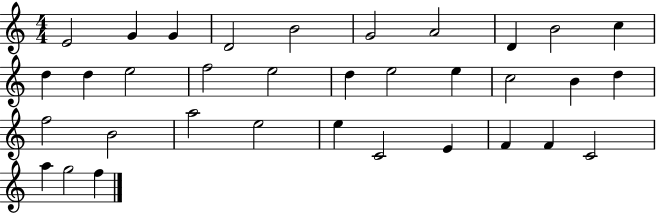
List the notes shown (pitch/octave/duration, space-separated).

E4/h G4/q G4/q D4/h B4/h G4/h A4/h D4/q B4/h C5/q D5/q D5/q E5/h F5/h E5/h D5/q E5/h E5/q C5/h B4/q D5/q F5/h B4/h A5/h E5/h E5/q C4/h E4/q F4/q F4/q C4/h A5/q G5/h F5/q